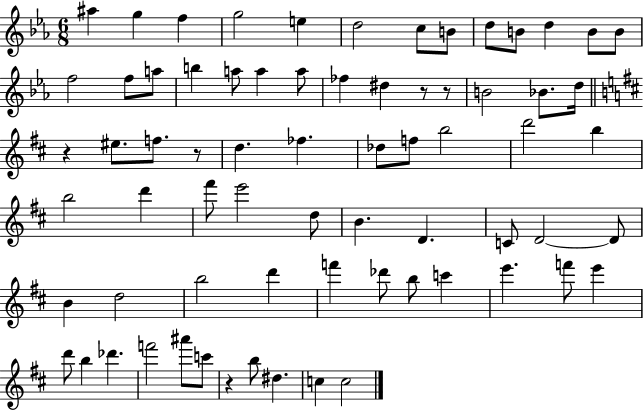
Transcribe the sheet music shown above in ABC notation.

X:1
T:
M:6/8
L:1/8
K:Eb
^a2 g2 f2 | g4 =e2 | d4 c =B | d =B d2 =B =B |
f4 f =a | =b2 =a =a2 =a | _f2 ^d2 z z | =B4 _B3/2 d/2 ||
K:D
z2 ^e3/2 =f3/2 z | d3 _f3 | _d =f b4 | d'4 b2 |
b4 d'2 | f' e'4 d | B3 D3 | =C D4- D |
B2 d4 | b4 d'2 | =f'2 _d' b =c'2 | e'3 =f' e'2 |
d' b2 _d'3 | =f'4 ^a' =c' | z2 b ^d3 | =c2 =c4 |]